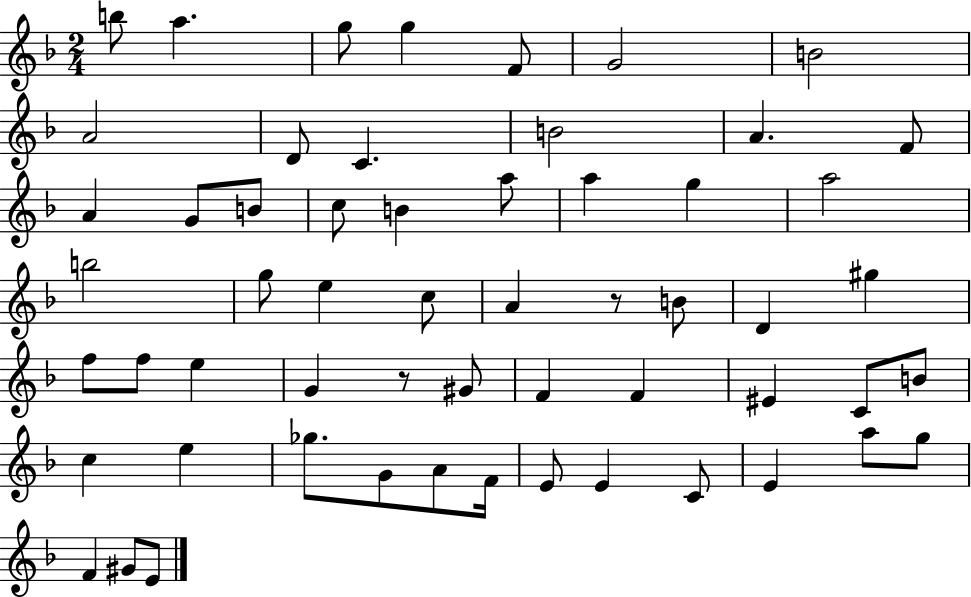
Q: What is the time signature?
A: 2/4